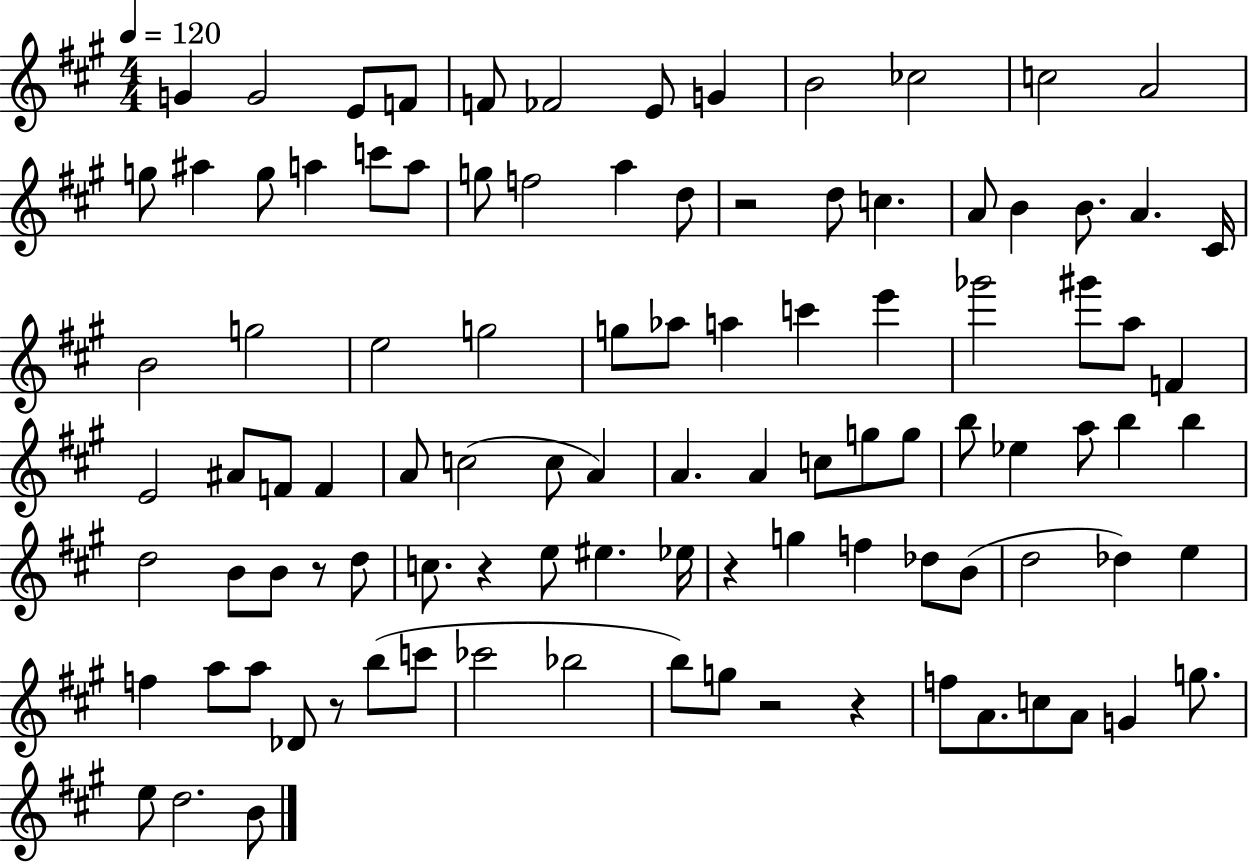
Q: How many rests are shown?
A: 7